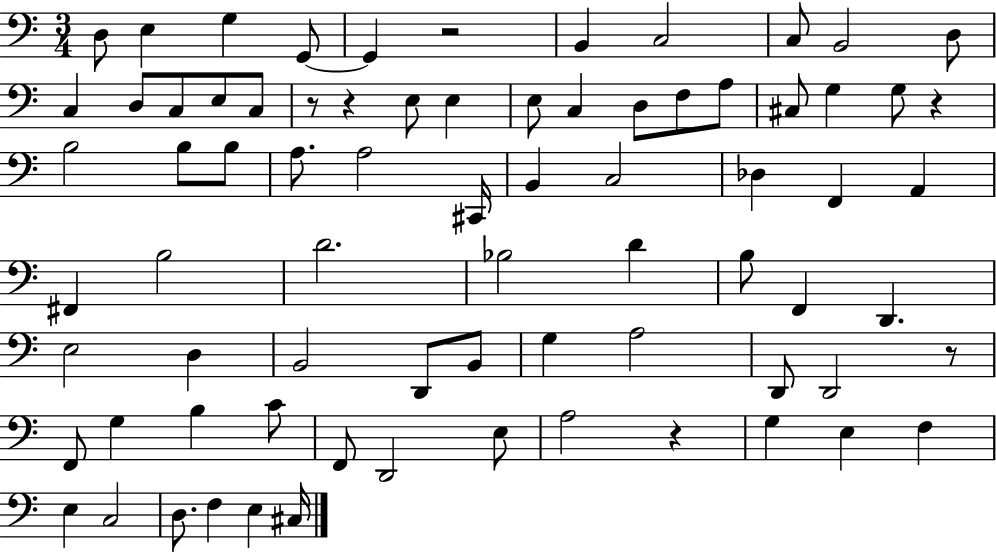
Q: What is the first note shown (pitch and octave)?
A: D3